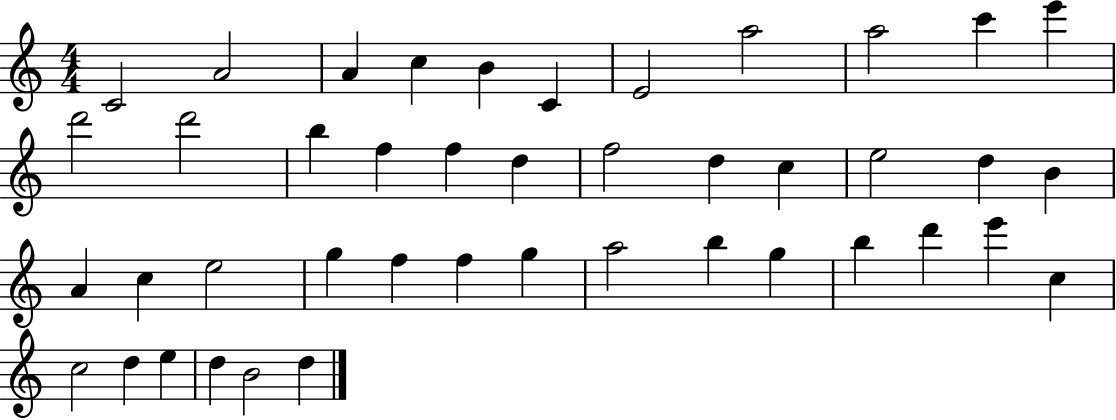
C4/h A4/h A4/q C5/q B4/q C4/q E4/h A5/h A5/h C6/q E6/q D6/h D6/h B5/q F5/q F5/q D5/q F5/h D5/q C5/q E5/h D5/q B4/q A4/q C5/q E5/h G5/q F5/q F5/q G5/q A5/h B5/q G5/q B5/q D6/q E6/q C5/q C5/h D5/q E5/q D5/q B4/h D5/q